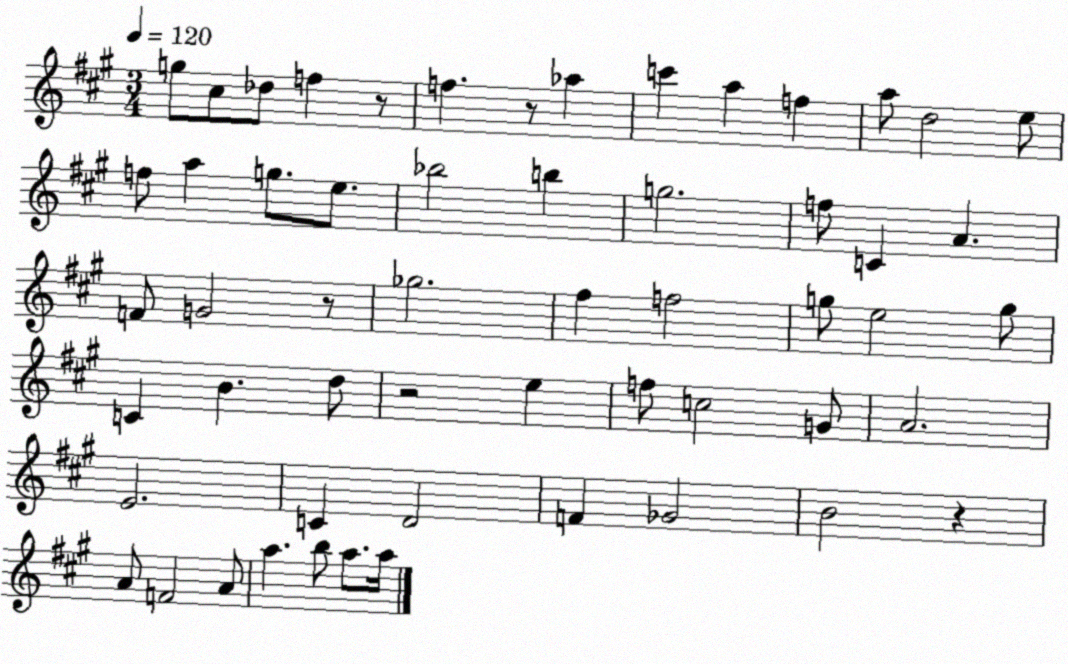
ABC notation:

X:1
T:
M:3/4
L:1/8
Q:1/4=120
K:A
=g c _d =f2 z | =f3 z _a2 | =c'2 a2 =f2 | a d4 e |
=f a2 =g3/2 e3/2 | _b4 =b2 | =g6 | =f =C2 A3 |
=F =G4 z | _g6 | f2 =f4 | =g e4 =g |
=C2 B3 d | z4 e2 | =f =c4 =G | A6 |
E6 | =C2 D4 | =F2 _G4 | B4 z2 |
A =F4 A | a3 b a3/2 a/2 |]